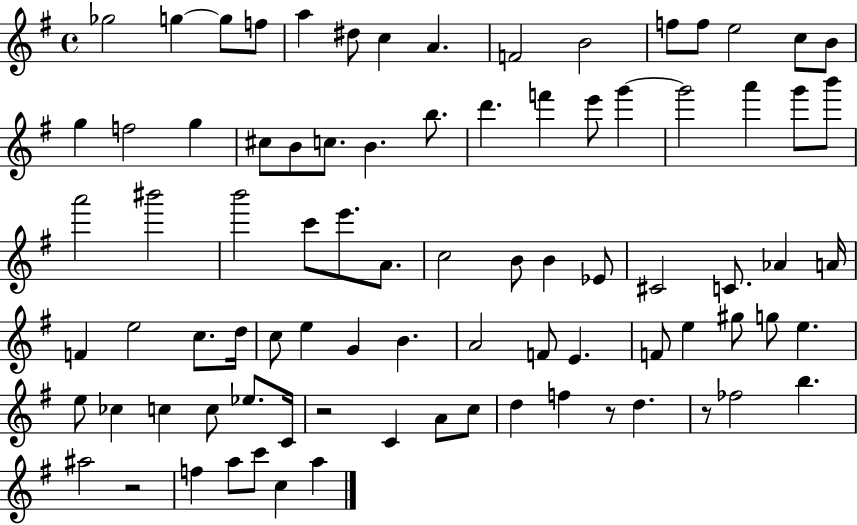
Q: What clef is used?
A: treble